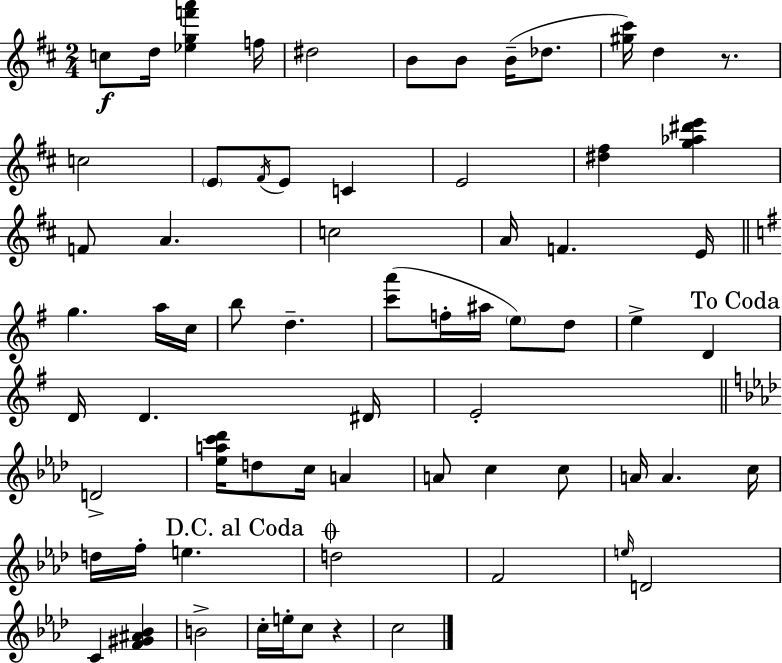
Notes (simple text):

C5/e D5/s [Eb5,G5,F6,A6]/q F5/s D#5/h B4/e B4/e B4/s Db5/e. [G#5,C#6]/s D5/q R/e. C5/h E4/e {F#4/s} E4/e C4/q E4/h [D#5,F#5]/q [G5,Ab5,D#6,E6]/q F4/e A4/q. C5/h A4/s F4/q. E4/s G5/q. A5/s C5/s B5/e D5/q. [C6,A6]/e F5/s A#5/s E5/e D5/e E5/q D4/q D4/s D4/q. D#4/s E4/h D4/h [Eb5,A5,C6,Db6]/s D5/e C5/s A4/q A4/e C5/q C5/e A4/s A4/q. C5/s D5/s F5/s E5/q. D5/h F4/h {E5/s} D4/h C4/q [F4,G#4,A#4,Bb4]/q B4/h C5/s E5/s C5/e R/q C5/h